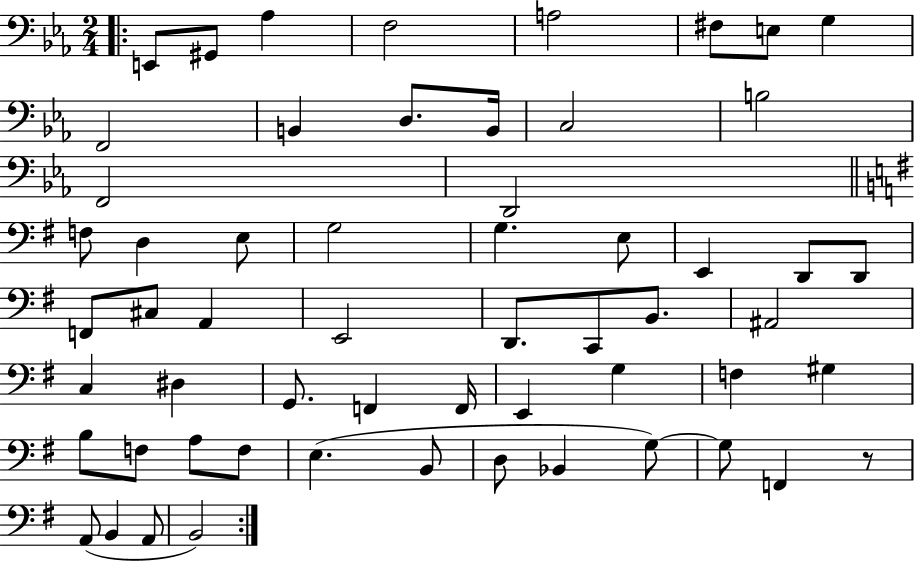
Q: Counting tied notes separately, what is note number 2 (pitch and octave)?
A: G#2